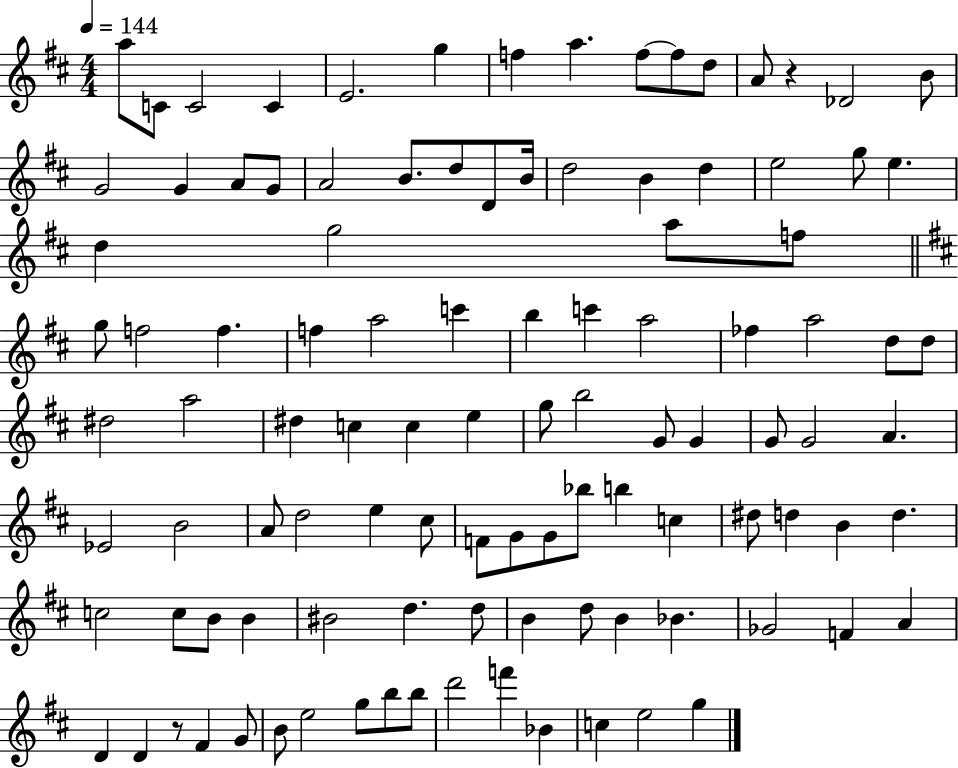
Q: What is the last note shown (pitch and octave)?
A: G5